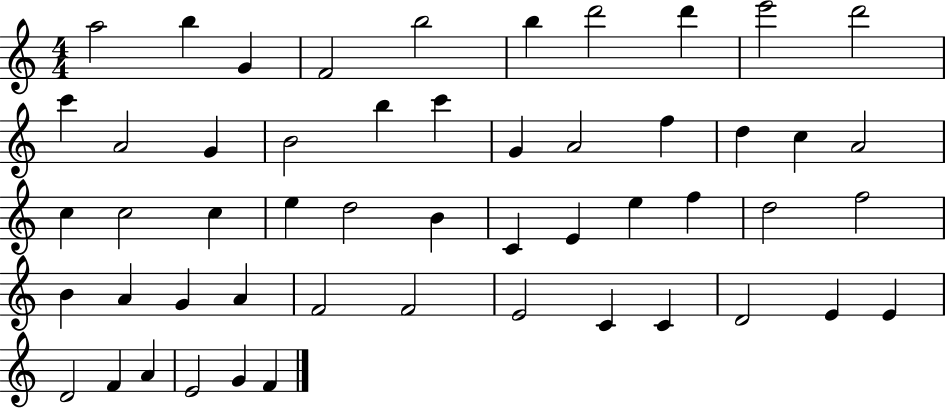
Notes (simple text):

A5/h B5/q G4/q F4/h B5/h B5/q D6/h D6/q E6/h D6/h C6/q A4/h G4/q B4/h B5/q C6/q G4/q A4/h F5/q D5/q C5/q A4/h C5/q C5/h C5/q E5/q D5/h B4/q C4/q E4/q E5/q F5/q D5/h F5/h B4/q A4/q G4/q A4/q F4/h F4/h E4/h C4/q C4/q D4/h E4/q E4/q D4/h F4/q A4/q E4/h G4/q F4/q